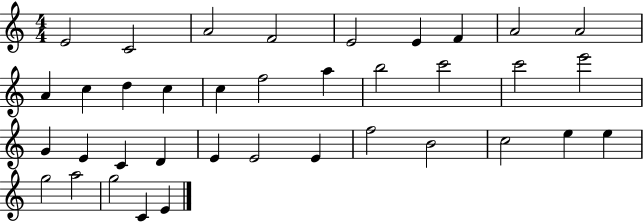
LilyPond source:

{
  \clef treble
  \numericTimeSignature
  \time 4/4
  \key c \major
  e'2 c'2 | a'2 f'2 | e'2 e'4 f'4 | a'2 a'2 | \break a'4 c''4 d''4 c''4 | c''4 f''2 a''4 | b''2 c'''2 | c'''2 e'''2 | \break g'4 e'4 c'4 d'4 | e'4 e'2 e'4 | f''2 b'2 | c''2 e''4 e''4 | \break g''2 a''2 | g''2 c'4 e'4 | \bar "|."
}